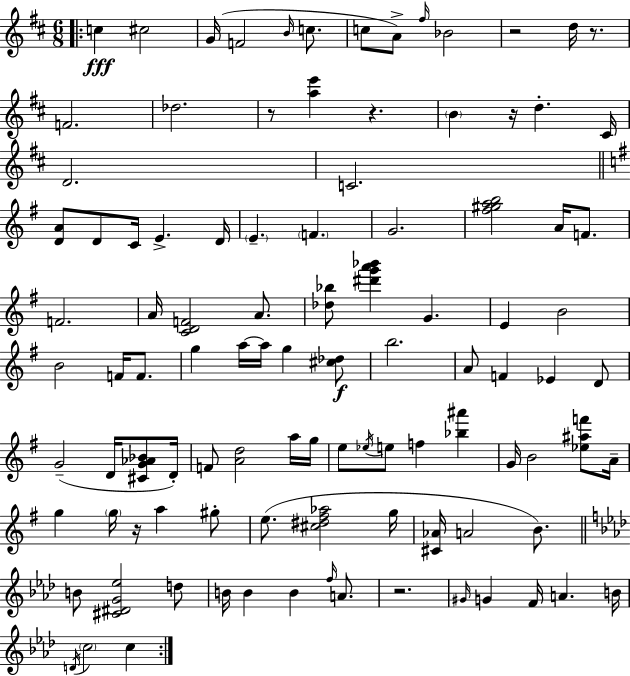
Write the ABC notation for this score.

X:1
T:
M:6/8
L:1/8
K:D
|: !fff!=c2 ^c4 | (G/2 =F4 {B/2} =c3/2 | =c !accent!A) {f/2} _B4 | z4 d/2 z3/2 |
=F6 | _d6 | z [ae']2 z3 | B2 z/2 .d3 C/2 |
D6 | =C6 ||
K:G
[DA] D C/2 !accent!E3 D/2 | !tenuto!E3 =F3 | G6 | [f^gab]4 A/2 =F3/2 |
=F6 | A/2 [CD=F]4 A3/2 | [_d_b] [^d'g'a'_b']2 G3 | E2 B4 |
B4 =F/2 =F3/2 | g2 a/2- a/2 g2 !f![^c_d] | b6 | A =F2 _E2 D |
(!tenuto!G4 D/2 [^CG_A_B] .D/2) | =F [Ad]4 a/2 g/2 | e {/_e/2} =e =f2 [_b^a']2 | G/2 B4 [_e^a=f'] !tenuto!=A/2 |
g2 g/2 z/2 a2 .^g | (e3/2 [^c^df_a]4 g/2 | [^C_A]/2 =A4 B3/2) ||
K:Fm
=B [^C^DGe]4 =d | =B/2 =B2 =B2 {f/2} =A3/2 | z6 | {^G/2} =G2 F/2 =A3 =B/2 |
{/=D/2} c4 c2 :|